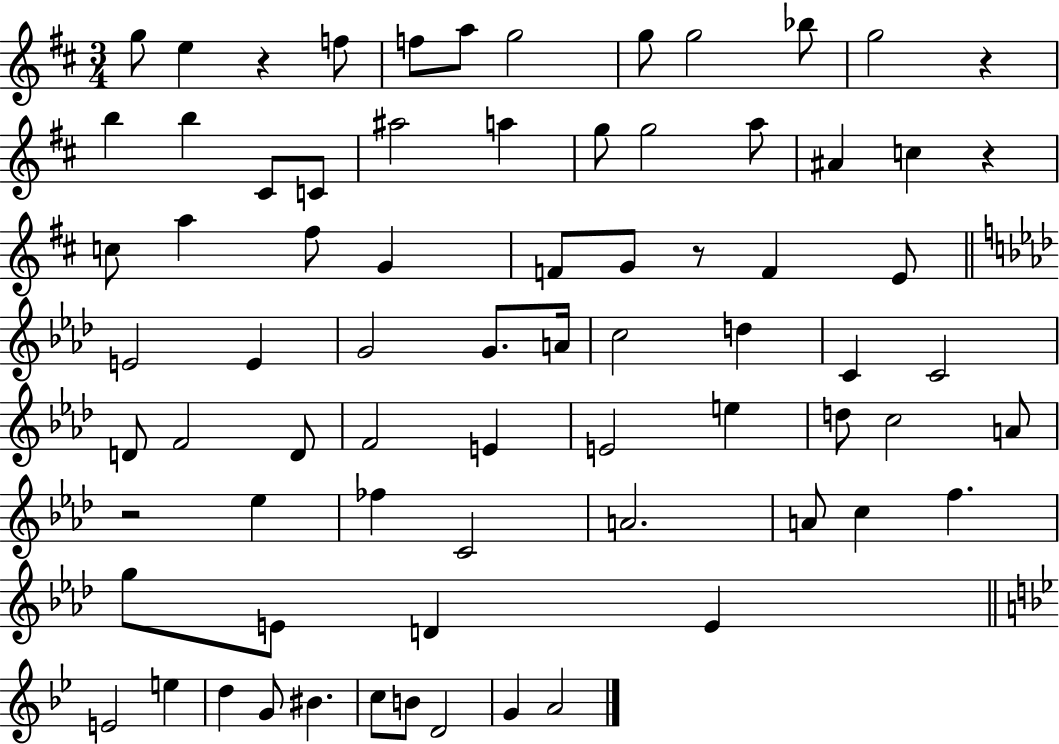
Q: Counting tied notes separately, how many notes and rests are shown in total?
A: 74